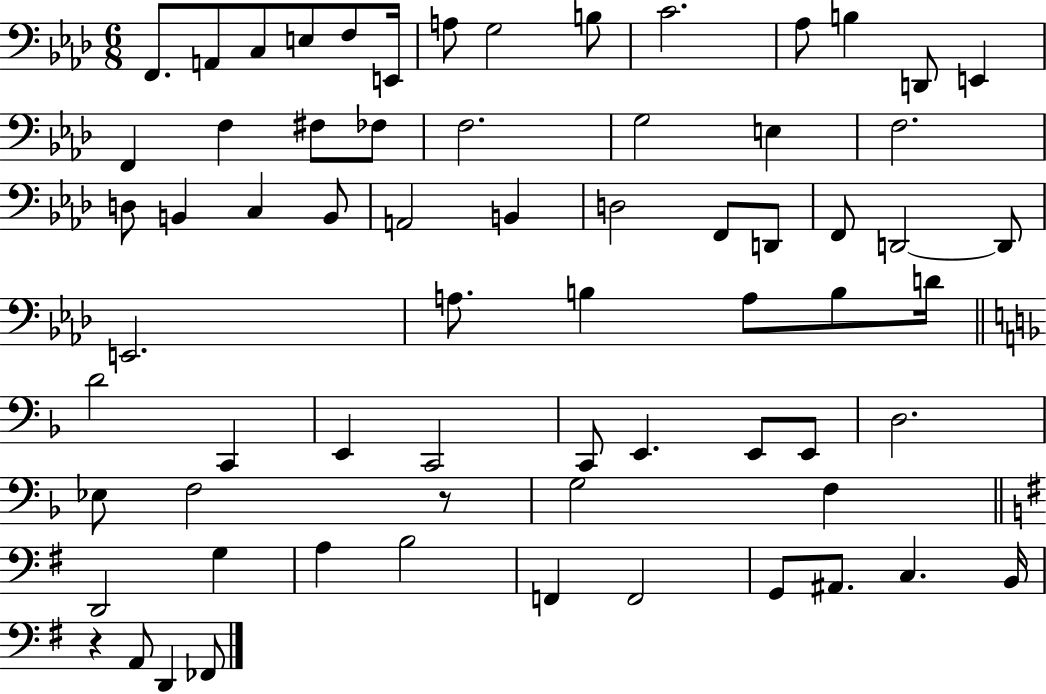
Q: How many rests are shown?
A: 2